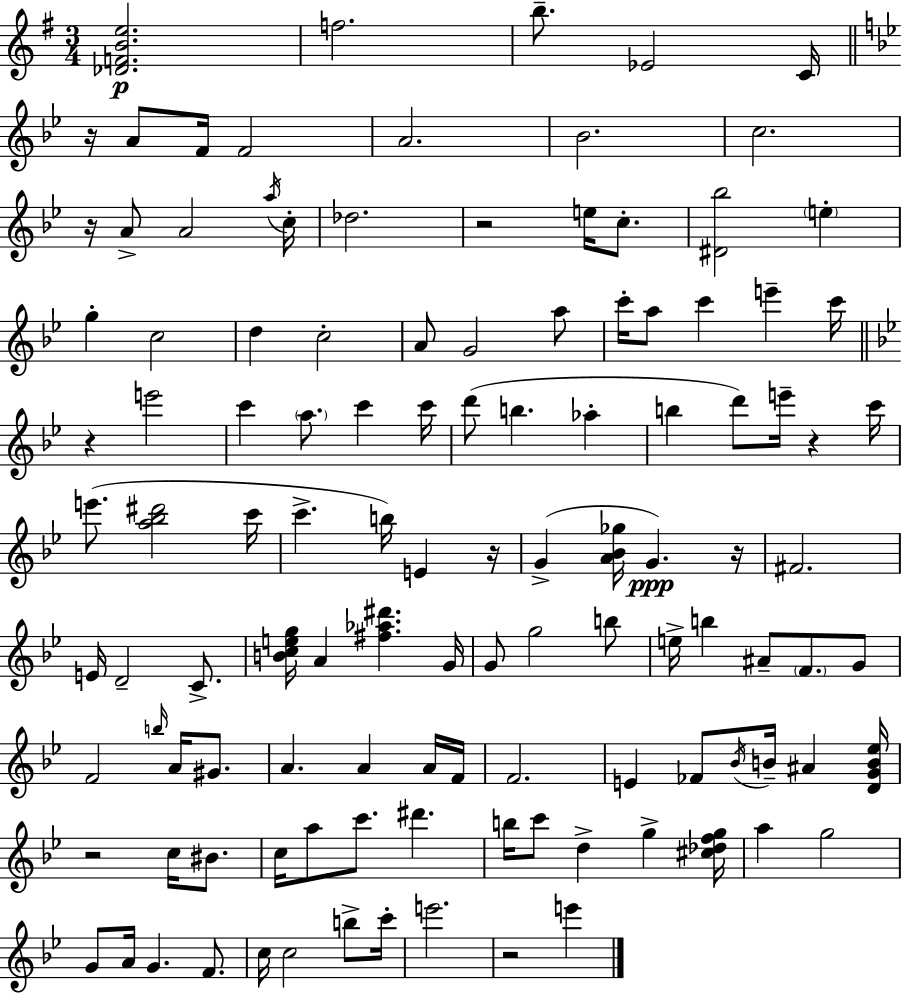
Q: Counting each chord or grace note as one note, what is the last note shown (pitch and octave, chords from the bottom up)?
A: E6